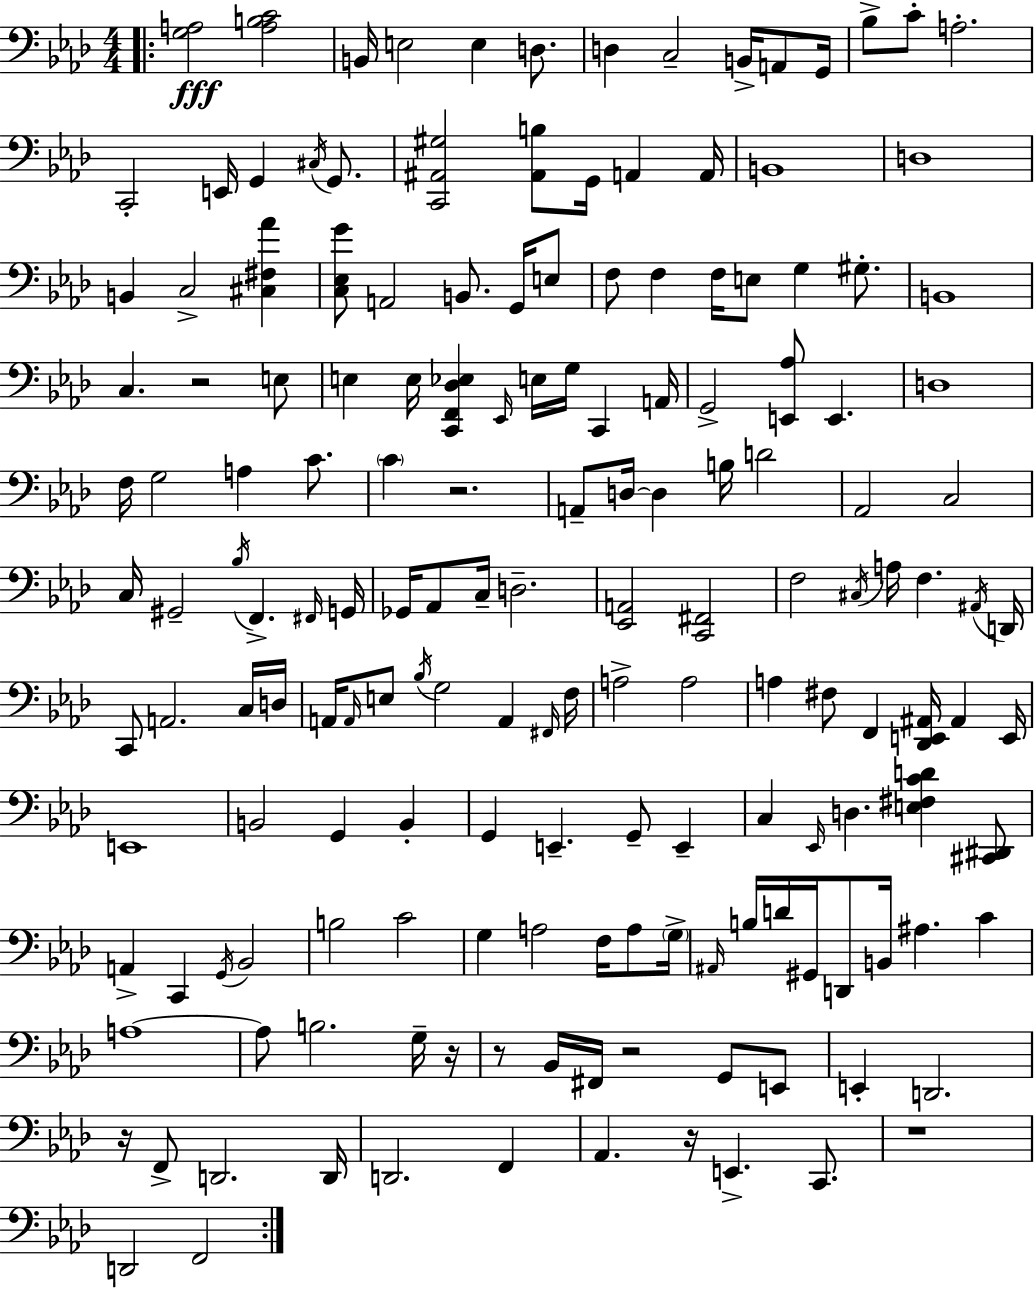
X:1
T:
M:4/4
L:1/8
K:Fm clef=bass
|: !fff![G,=A,]4 [=A,=B,C]4 | =B,,/2 =E,4 =E,2 =D,3/2 | =D,2 !tenuto!C,4 !accent!=B,,/2 =A,, G,,/2 | !accent!B, .C .=A,6 |
.C,,4 =E,,/2 G,,2 {/^C,/2} G,,3/2 | [C,,^A,,^G,]4 [^A,,=B,] =G,,/2 =A,,2 =A,,/2 | =B,,8 | =D,8 |
=B,,2 !accent!C,4 [^C,^F,A]2 | [C,E,G] =A,,4 =B,,3/2 G,,/2 =E, | F, F,2 F,/2 =E, G,2 .^G,3/2 | =B,,8 |
C,3 z4 =E, | =E,2 =E,/2 [C,,F,,D,_E,]2 {_E,,/2} =E,/2 G,/2 C,,2 =A,,/2 | !accent!G,,4 [=E,,A,] =E,,3 | =D,8 |
F,/2 G,4 =A,2 C3/2 | C2 z6 | !tenuto!=A,, =D,/2- =D,2 =B,/2 =D4 | A,,4 C,4 |
C,/2 !tenuto!^G,,4 {/B,/2} !accent!F,,3 {^F,,/2} =G,,/2 | _G,,/2 A,, !tenuto!C,/2 !tenuto!=D,6 | [E,,=A,,]4 [C,,^F,,]4 | F,4 {/^C,/2} =A,/2 F,3 {/^A,,/2} =D,,/2 |
C,, =A,,6 C,/2 =D,/2 | =A,,/2 {=A,,/2} =E, {/B,/2} G,4 =A,,2 {^F,,/2} =F,/2 | !accent!=A,4 =A,4 | =A,2 ^F, =F,,2 [D,,=E,,^A,,]/2 ^A,,2 =E,,/2 |
=E,,8 | =B,,4 G,,2 .=B,,2 | G,,2 !tenuto!=E,,3 !tenuto!G,, !tenuto!=E,,2 | C,2 {E,,/2} =D,3 [=E,^F,C=D]2 [^C,,^D,,] |
!accent!=A,,2 C,,2 {/G,,/2} B,,4 | =B,4 C4 | G,2 =A,4 F,/2 =A, !accent!G,/2 | {^A,,/2} =B,/2 =D/2 ^G,,/2 =D,, =B,,/2 ^A,3 C2 |
=A,8- | =A, =B,6 !tenuto!G,/2 z/2 | z B,,/2 ^F,,/2 z4 G,, =E,, | .=E,,2 =D,,6 |
z/2 !accent!F,, =D,,6 =D,,/2 | =D,,6 F,,2 | A,,3 z/2 !accent!=E,,3 C,,3/2 | z8 |
=D,,4 F,,4 :|